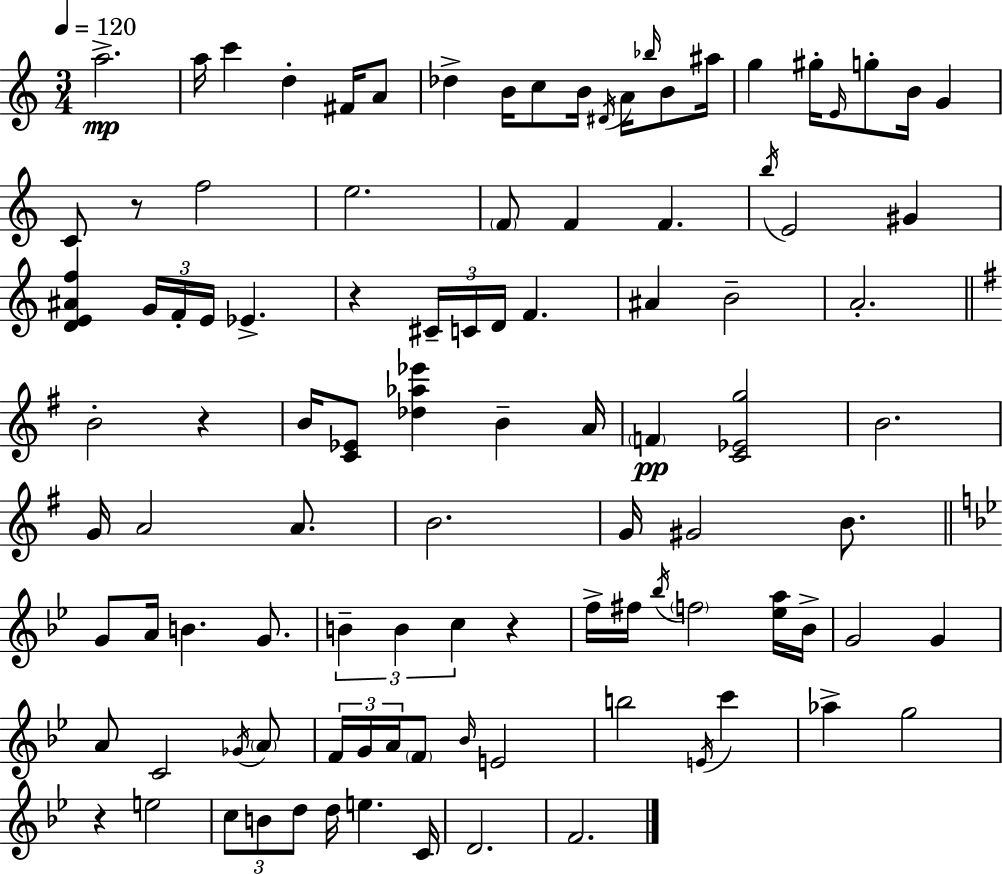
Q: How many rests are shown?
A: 5